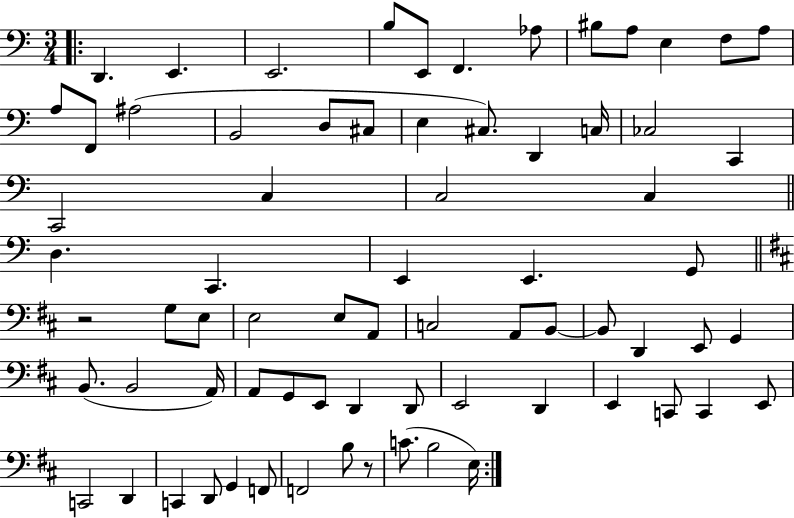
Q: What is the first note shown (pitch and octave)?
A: D2